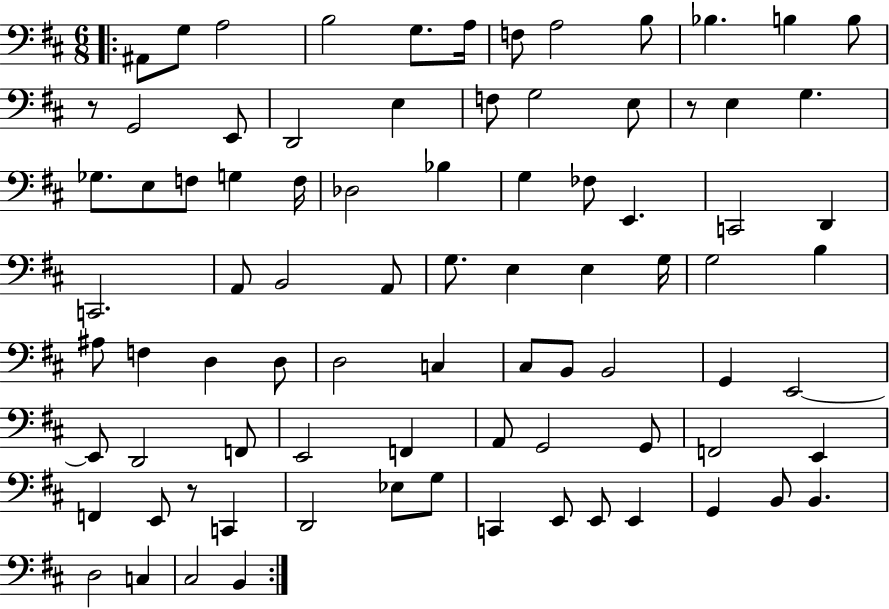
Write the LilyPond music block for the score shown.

{
  \clef bass
  \numericTimeSignature
  \time 6/8
  \key d \major
  \repeat volta 2 { \bar ".|:" ais,8 g8 a2 | b2 g8. a16 | f8 a2 b8 | bes4. b4 b8 | \break r8 g,2 e,8 | d,2 e4 | f8 g2 e8 | r8 e4 g4. | \break ges8. e8 f8 g4 f16 | des2 bes4 | g4 fes8 e,4. | c,2 d,4 | \break c,2. | a,8 b,2 a,8 | g8. e4 e4 g16 | g2 b4 | \break ais8 f4 d4 d8 | d2 c4 | cis8 b,8 b,2 | g,4 e,2~ | \break e,8 d,2 f,8 | e,2 f,4 | a,8 g,2 g,8 | f,2 e,4 | \break f,4 e,8 r8 c,4 | d,2 ees8 g8 | c,4 e,8 e,8 e,4 | g,4 b,8 b,4. | \break d2 c4 | cis2 b,4 | }
}